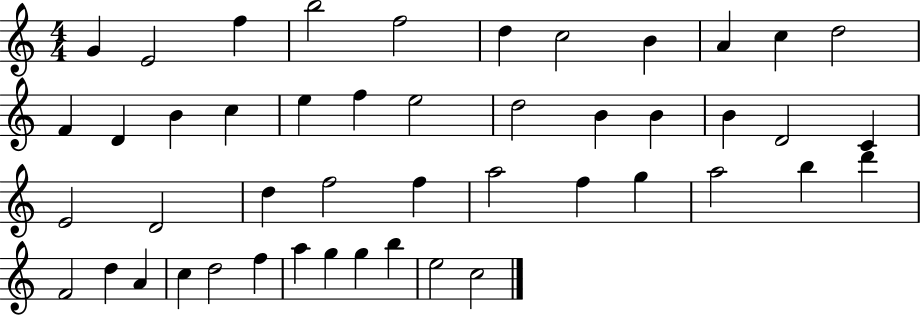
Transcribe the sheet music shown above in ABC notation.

X:1
T:
M:4/4
L:1/8
K:C
G2 E4 f2 | b4 f4 | d2 c4 B2 | A2 c2 d4 |
F2 D2 B2 c2 | e2 f2 e4 | d4 B2 B2 | B2 D4 C2 |
E4 D4 | d2 f4 f2 | a4 f2 g2 | a4 b2 d'2 |
F4 d2 A2 | c2 d4 f2 | a2 g2 g2 b2 | e4 c4 |]